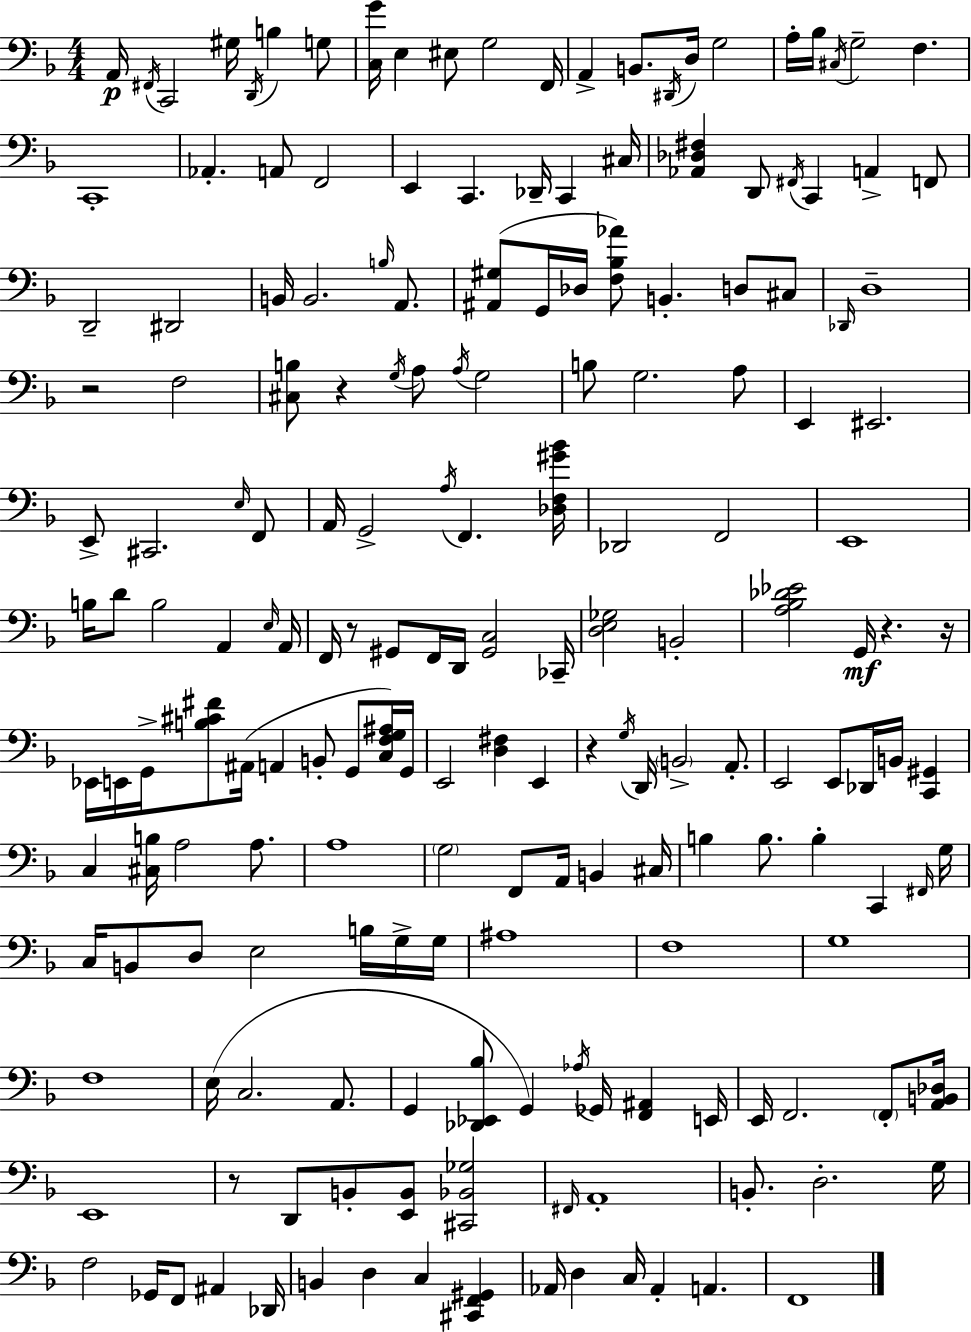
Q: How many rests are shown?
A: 7